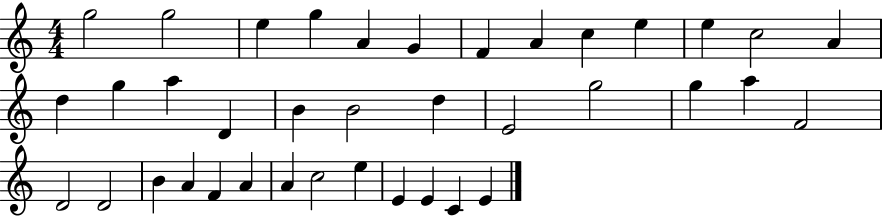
G5/h G5/h E5/q G5/q A4/q G4/q F4/q A4/q C5/q E5/q E5/q C5/h A4/q D5/q G5/q A5/q D4/q B4/q B4/h D5/q E4/h G5/h G5/q A5/q F4/h D4/h D4/h B4/q A4/q F4/q A4/q A4/q C5/h E5/q E4/q E4/q C4/q E4/q